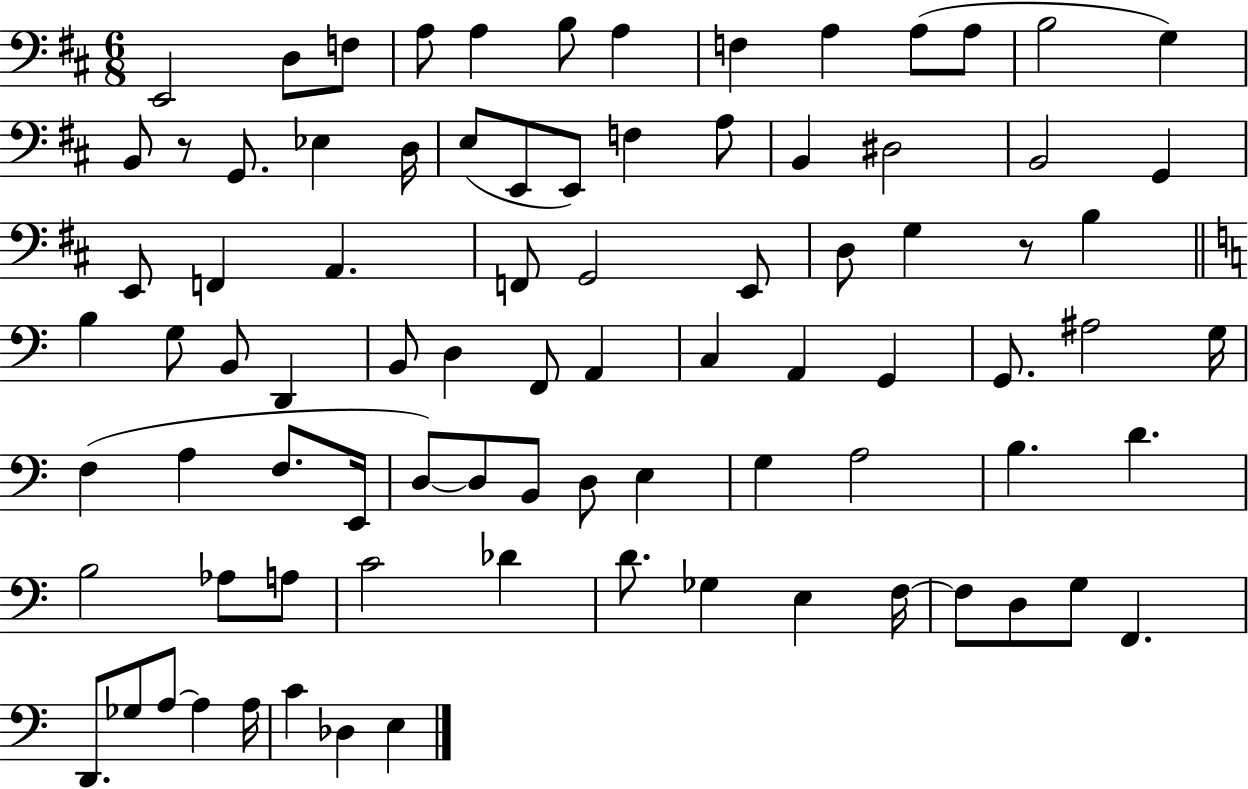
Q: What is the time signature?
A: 6/8